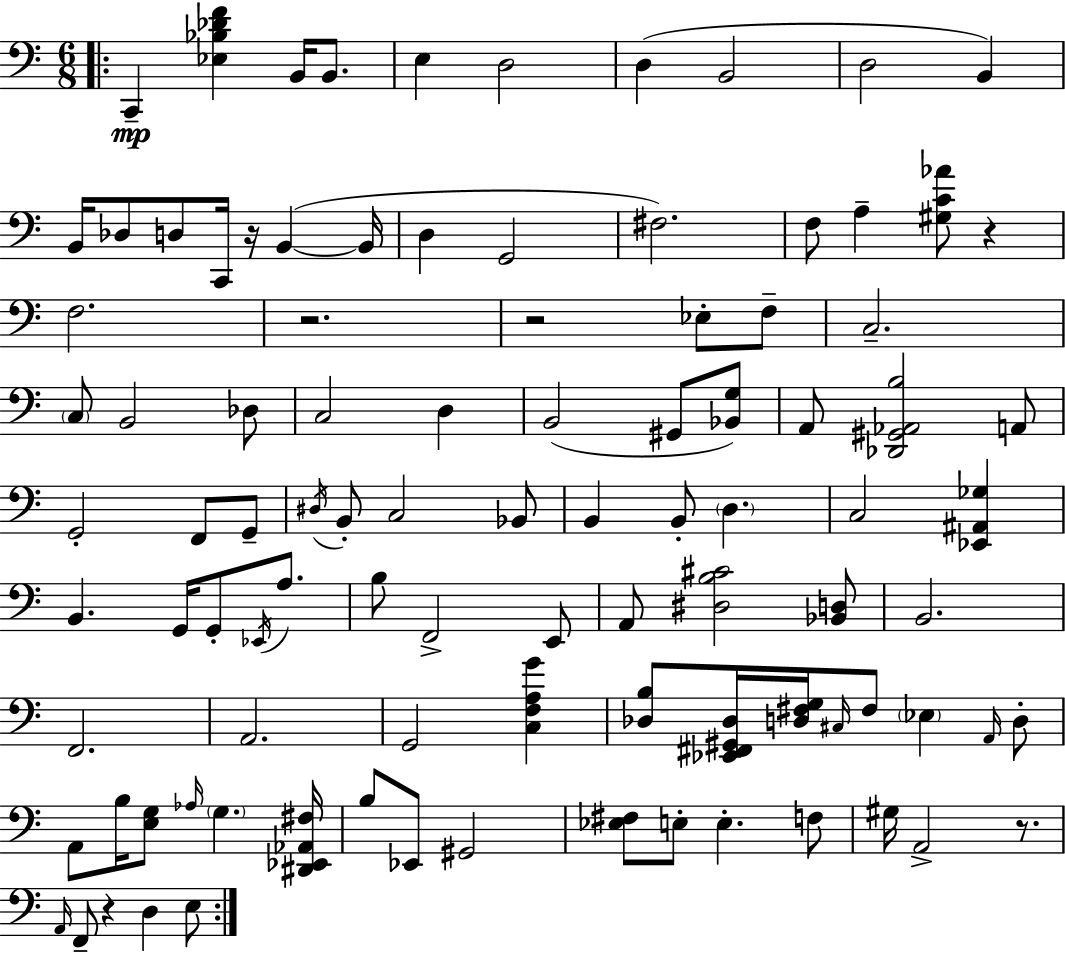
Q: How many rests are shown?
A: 6